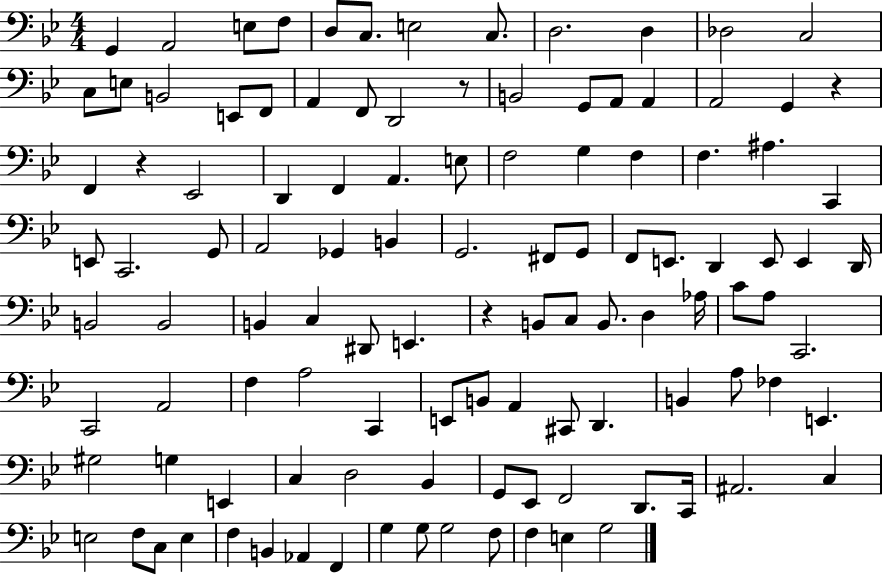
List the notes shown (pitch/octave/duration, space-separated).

G2/q A2/h E3/e F3/e D3/e C3/e. E3/h C3/e. D3/h. D3/q Db3/h C3/h C3/e E3/e B2/h E2/e F2/e A2/q F2/e D2/h R/e B2/h G2/e A2/e A2/q A2/h G2/q R/q F2/q R/q Eb2/h D2/q F2/q A2/q. E3/e F3/h G3/q F3/q F3/q. A#3/q. C2/q E2/e C2/h. G2/e A2/h Gb2/q B2/q G2/h. F#2/e G2/e F2/e E2/e. D2/q E2/e E2/q D2/s B2/h B2/h B2/q C3/q D#2/e E2/q. R/q B2/e C3/e B2/e. D3/q Ab3/s C4/e A3/e C2/h. C2/h A2/h F3/q A3/h C2/q E2/e B2/e A2/q C#2/e D2/q. B2/q A3/e Fb3/q E2/q. G#3/h G3/q E2/q C3/q D3/h Bb2/q G2/e Eb2/e F2/h D2/e. C2/s A#2/h. C3/q E3/h F3/e C3/e E3/q F3/q B2/q Ab2/q F2/q G3/q G3/e G3/h F3/e F3/q E3/q G3/h